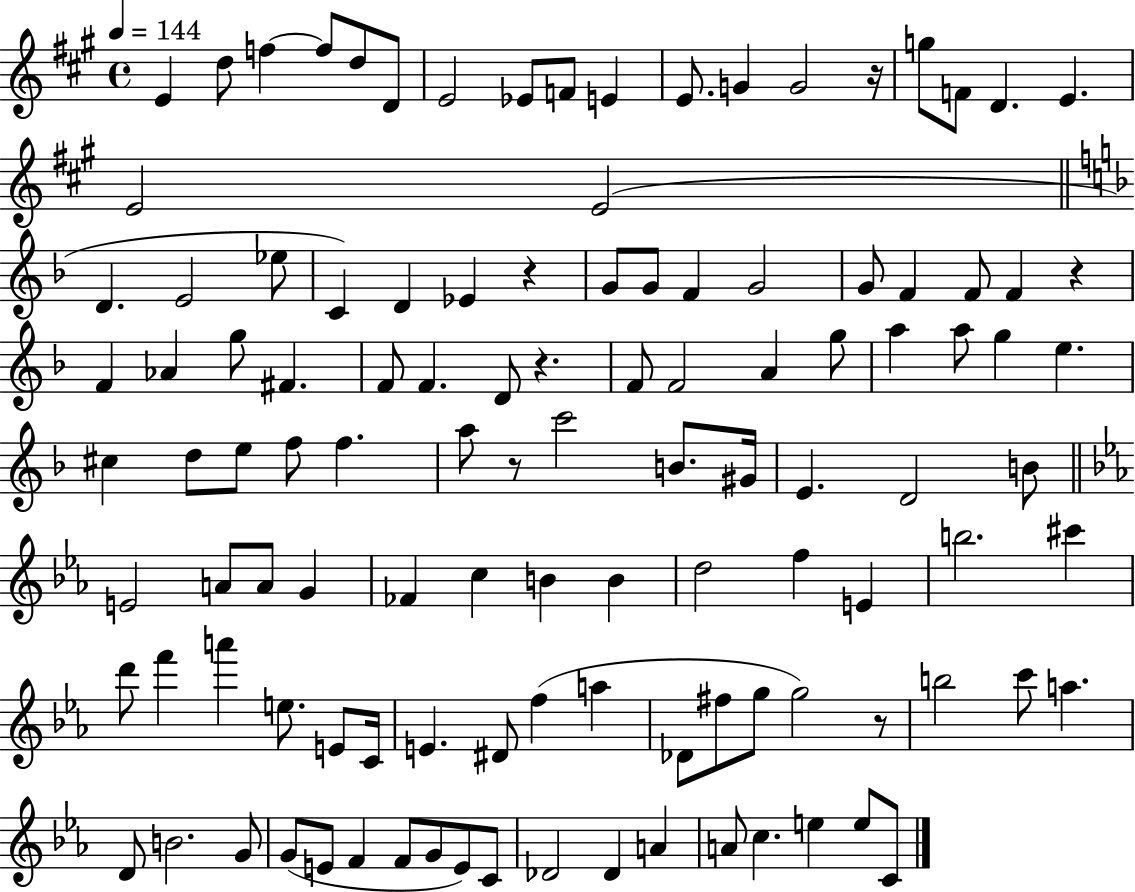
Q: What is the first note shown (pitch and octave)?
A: E4